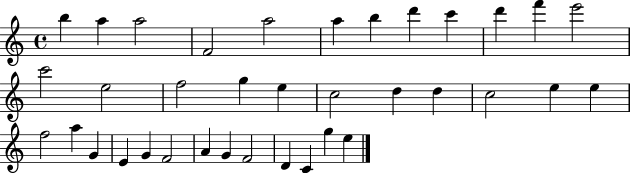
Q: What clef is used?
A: treble